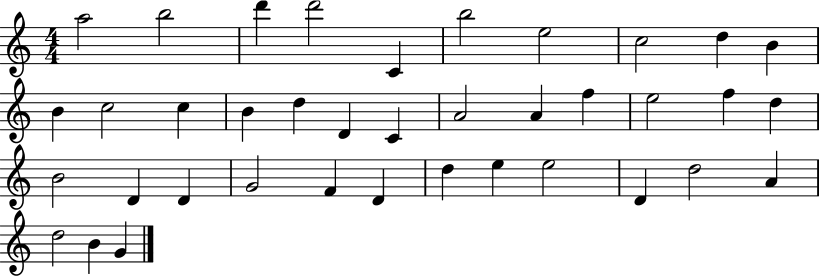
X:1
T:
M:4/4
L:1/8
K:C
a4 b4 | d'2 d'4 C2 | b4 e4 | c4 d2 B2 |
B2 c4 c2 | B2 d2 D2 C2 | A4 A2 f2 | e4 f2 d2 |
B4 D2 D2 | G4 F2 D2 | d2 e2 e4 | D2 d4 A2 |
d4 B2 G2 |]